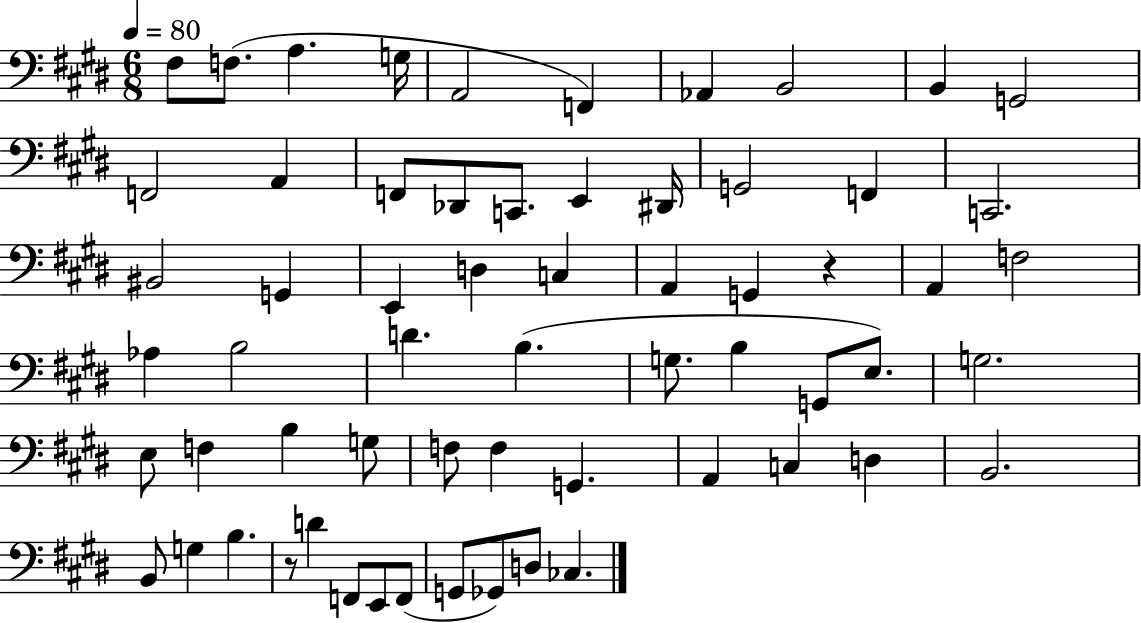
{
  \clef bass
  \numericTimeSignature
  \time 6/8
  \key e \major
  \tempo 4 = 80
  fis8 f8.( a4. g16 | a,2 f,4) | aes,4 b,2 | b,4 g,2 | \break f,2 a,4 | f,8 des,8 c,8. e,4 dis,16 | g,2 f,4 | c,2. | \break bis,2 g,4 | e,4 d4 c4 | a,4 g,4 r4 | a,4 f2 | \break aes4 b2 | d'4. b4.( | g8. b4 g,8 e8.) | g2. | \break e8 f4 b4 g8 | f8 f4 g,4. | a,4 c4 d4 | b,2. | \break b,8 g4 b4. | r8 d'4 f,8 e,8 f,8( | g,8 ges,8) d8 ces4. | \bar "|."
}